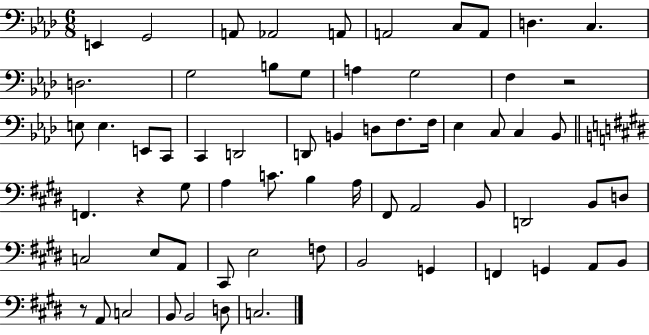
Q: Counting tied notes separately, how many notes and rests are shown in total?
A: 65